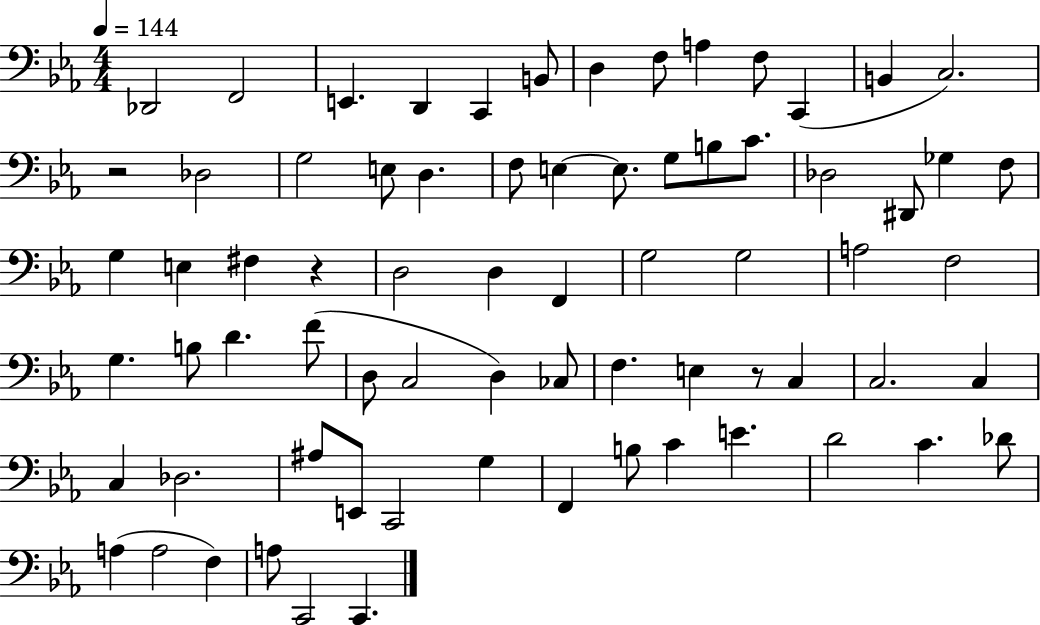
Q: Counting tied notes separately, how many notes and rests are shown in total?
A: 72